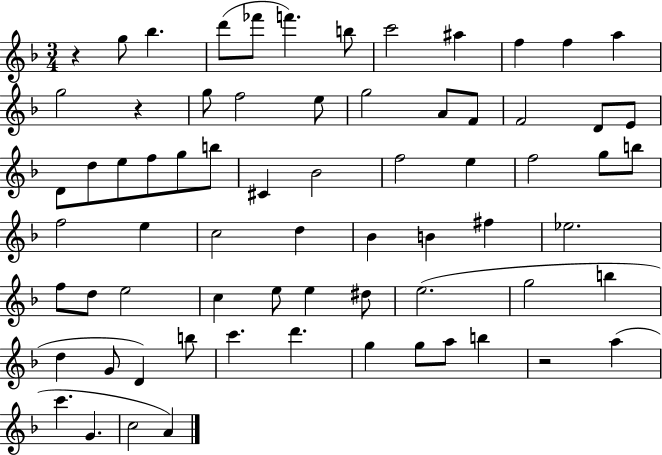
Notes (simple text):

R/q G5/e Bb5/q. D6/e Fb6/e F6/q. B5/e C6/h A#5/q F5/q F5/q A5/q G5/h R/q G5/e F5/h E5/e G5/h A4/e F4/e F4/h D4/e E4/e D4/e D5/e E5/e F5/e G5/e B5/e C#4/q Bb4/h F5/h E5/q F5/h G5/e B5/e F5/h E5/q C5/h D5/q Bb4/q B4/q F#5/q Eb5/h. F5/e D5/e E5/h C5/q E5/e E5/q D#5/e E5/h. G5/h B5/q D5/q G4/e D4/q B5/e C6/q. D6/q. G5/q G5/e A5/e B5/q R/h A5/q C6/q. G4/q. C5/h A4/q